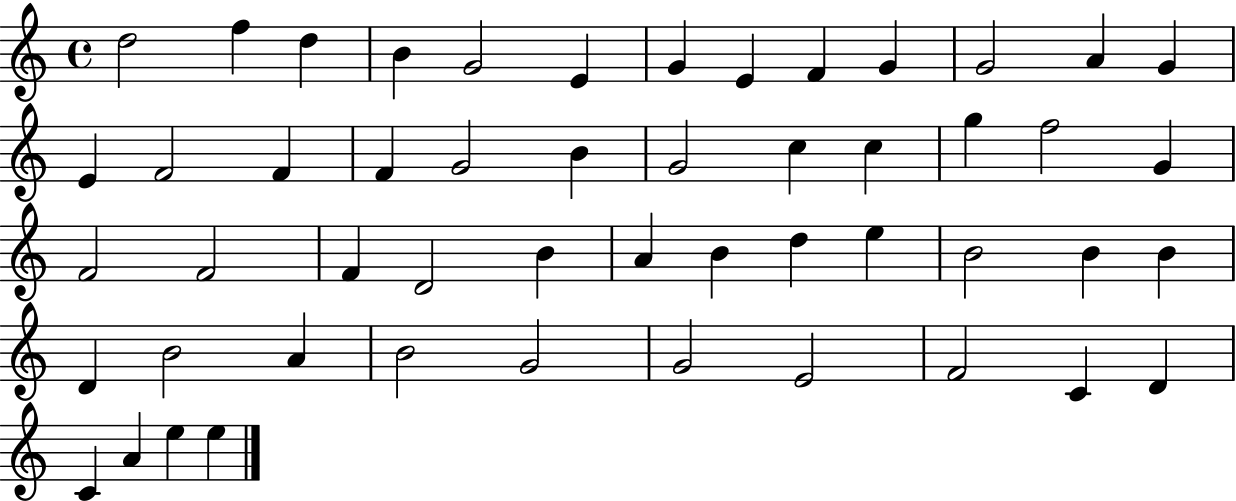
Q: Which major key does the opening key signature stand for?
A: C major